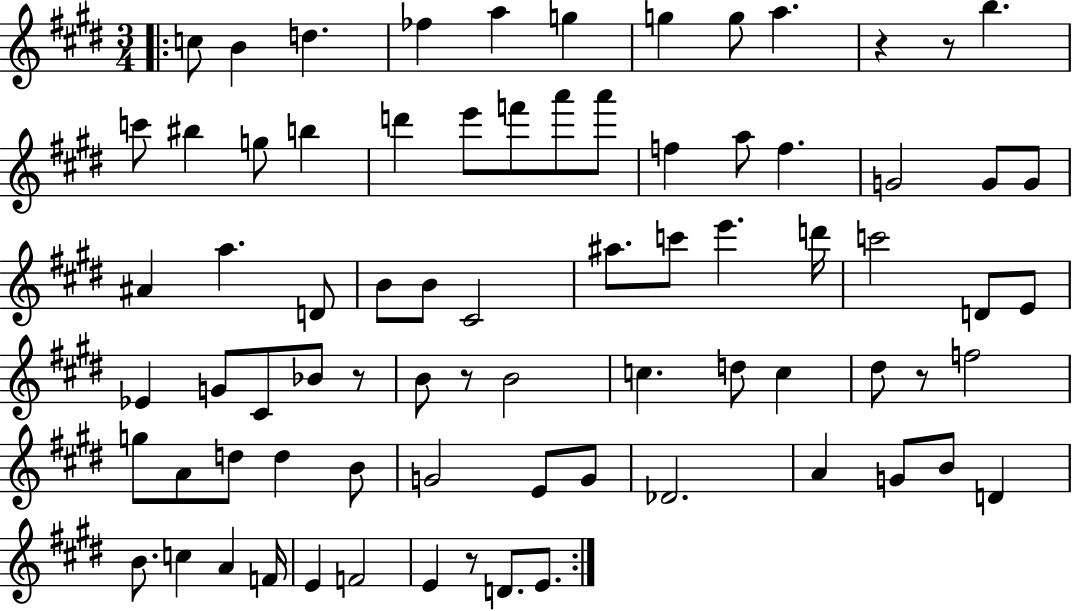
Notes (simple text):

C5/e B4/q D5/q. Fb5/q A5/q G5/q G5/q G5/e A5/q. R/q R/e B5/q. C6/e B#5/q G5/e B5/q D6/q E6/e F6/e A6/e A6/e F5/q A5/e F5/q. G4/h G4/e G4/e A#4/q A5/q. D4/e B4/e B4/e C#4/h A#5/e. C6/e E6/q. D6/s C6/h D4/e E4/e Eb4/q G4/e C#4/e Bb4/e R/e B4/e R/e B4/h C5/q. D5/e C5/q D#5/e R/e F5/h G5/e A4/e D5/e D5/q B4/e G4/h E4/e G4/e Db4/h. A4/q G4/e B4/e D4/q B4/e. C5/q A4/q F4/s E4/q F4/h E4/q R/e D4/e. E4/e.